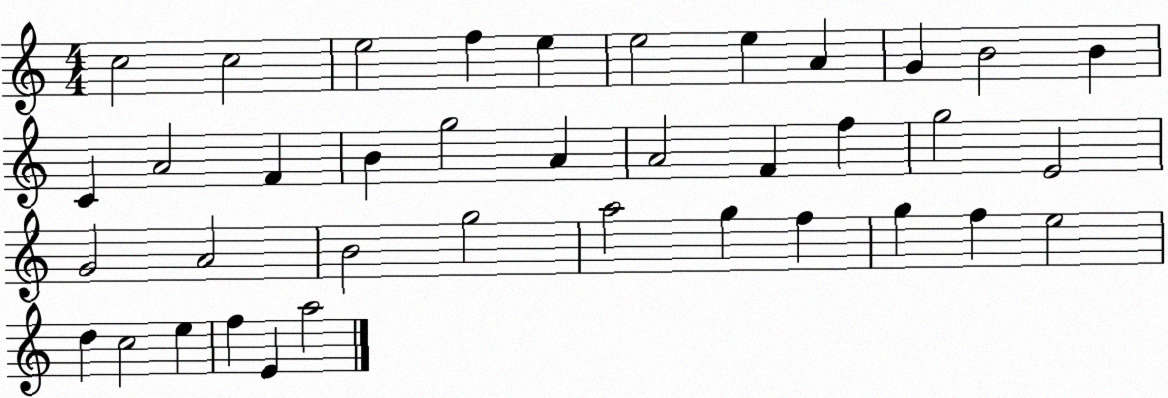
X:1
T:
M:4/4
L:1/8
K:C
c4 c4 | e4 f2 e2 | e4 e2 A2 | G2 B4 B2 |
C2 A4 F2 | B2 g4 A2 | A4 F2 f2 | g4 E4 |
G4 A4 | B4 g4 | a4 g2 f2 | g2 f2 e4 |
d2 c4 e2 | f2 E2 a4 |]